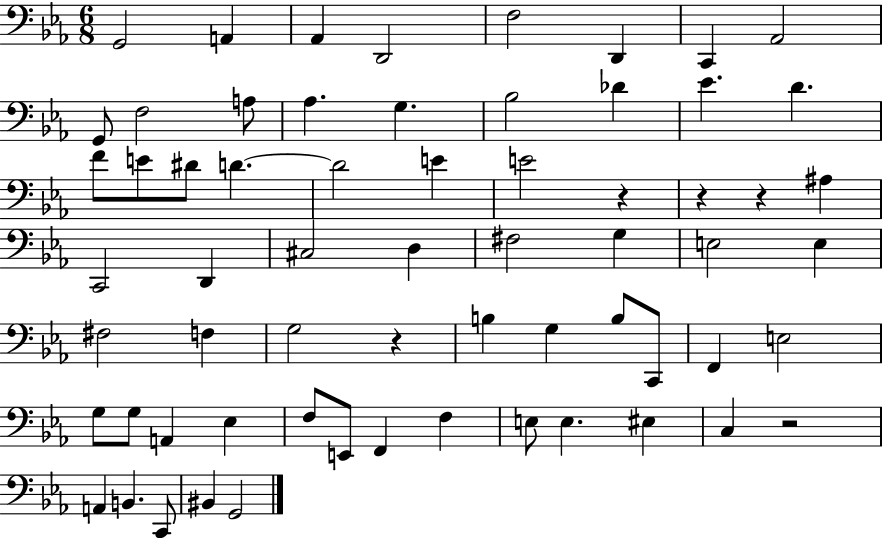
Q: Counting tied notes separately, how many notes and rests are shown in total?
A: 64